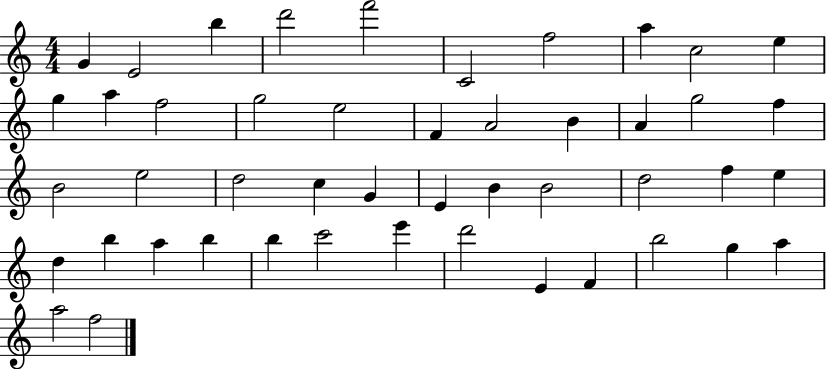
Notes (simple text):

G4/q E4/h B5/q D6/h F6/h C4/h F5/h A5/q C5/h E5/q G5/q A5/q F5/h G5/h E5/h F4/q A4/h B4/q A4/q G5/h F5/q B4/h E5/h D5/h C5/q G4/q E4/q B4/q B4/h D5/h F5/q E5/q D5/q B5/q A5/q B5/q B5/q C6/h E6/q D6/h E4/q F4/q B5/h G5/q A5/q A5/h F5/h